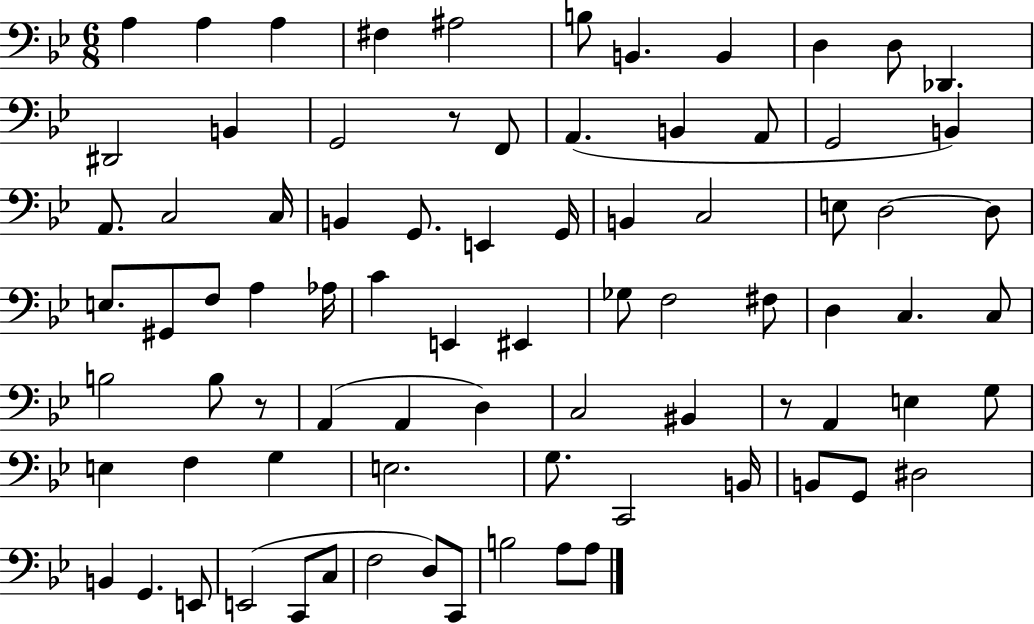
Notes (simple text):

A3/q A3/q A3/q F#3/q A#3/h B3/e B2/q. B2/q D3/q D3/e Db2/q. D#2/h B2/q G2/h R/e F2/e A2/q. B2/q A2/e G2/h B2/q A2/e. C3/h C3/s B2/q G2/e. E2/q G2/s B2/q C3/h E3/e D3/h D3/e E3/e. G#2/e F3/e A3/q Ab3/s C4/q E2/q E#2/q Gb3/e F3/h F#3/e D3/q C3/q. C3/e B3/h B3/e R/e A2/q A2/q D3/q C3/h B#2/q R/e A2/q E3/q G3/e E3/q F3/q G3/q E3/h. G3/e. C2/h B2/s B2/e G2/e D#3/h B2/q G2/q. E2/e E2/h C2/e C3/e F3/h D3/e C2/e B3/h A3/e A3/e